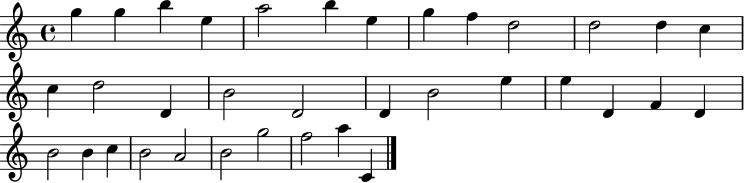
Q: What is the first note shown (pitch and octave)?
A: G5